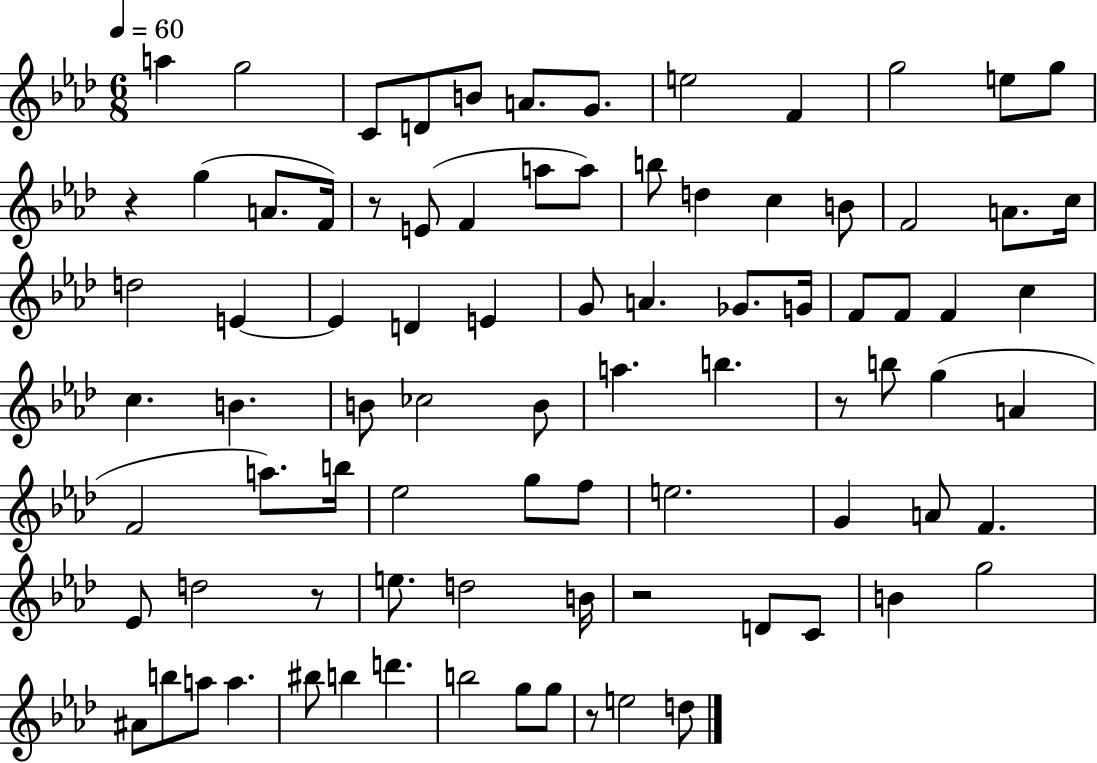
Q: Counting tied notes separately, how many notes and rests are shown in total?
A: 86